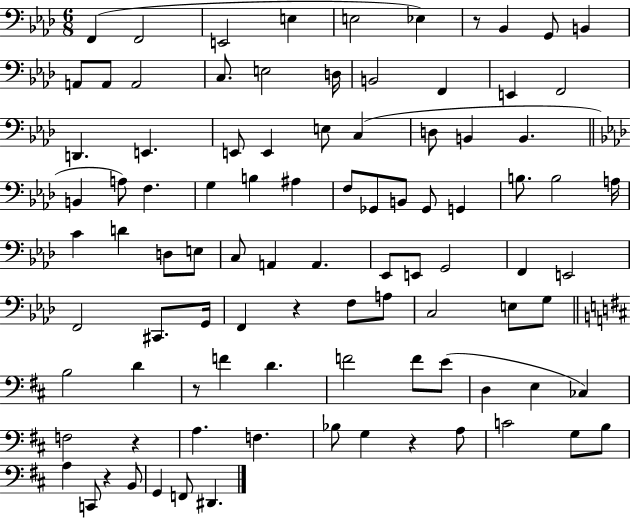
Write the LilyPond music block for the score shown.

{
  \clef bass
  \numericTimeSignature
  \time 6/8
  \key aes \major
  f,4( f,2 | e,2 e4 | e2 ees4) | r8 bes,4 g,8 b,4 | \break a,8 a,8 a,2 | c8. e2 d16 | b,2 f,4 | e,4 f,2 | \break d,4. e,4. | e,8 e,4 e8 c4( | d8 b,4 b,4. | \bar "||" \break \key aes \major b,4 a8) f4. | g4 b4 ais4 | f8 ges,8 b,8 ges,8 g,4 | b8. b2 a16 | \break c'4 d'4 d8 e8 | c8 a,4 a,4. | ees,8 e,8 g,2 | f,4 e,2 | \break f,2 cis,8. g,16 | f,4 r4 f8 a8 | c2 e8 g8 | \bar "||" \break \key d \major b2 d'4 | r8 f'4 d'4. | f'2 f'8 e'8( | d4 e4 ces4) | \break f2 r4 | a4. f4. | bes8 g4 r4 a8 | c'2 g8 b8 | \break a4 c,8 r4 b,8 | g,4 f,8 dis,4. | \bar "|."
}